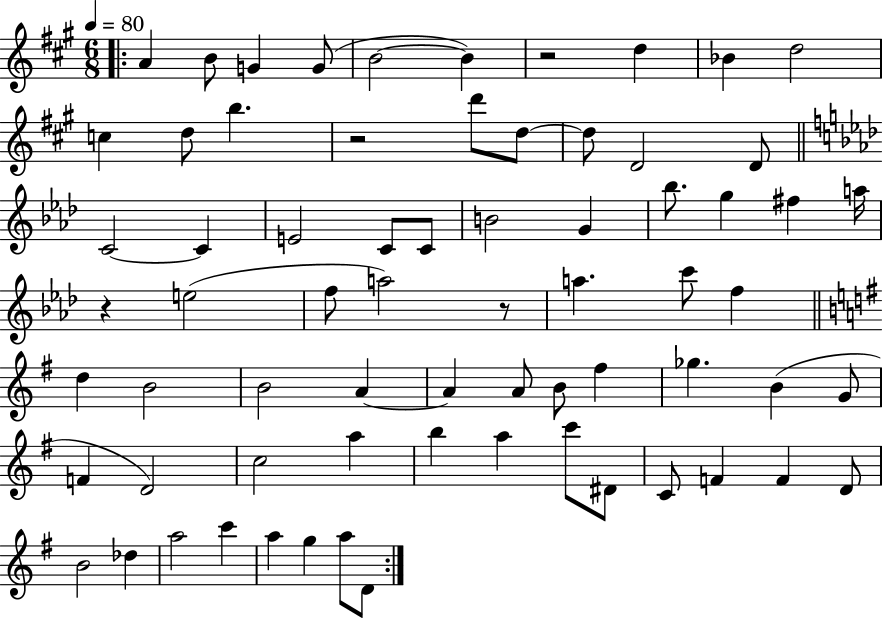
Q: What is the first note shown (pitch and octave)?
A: A4